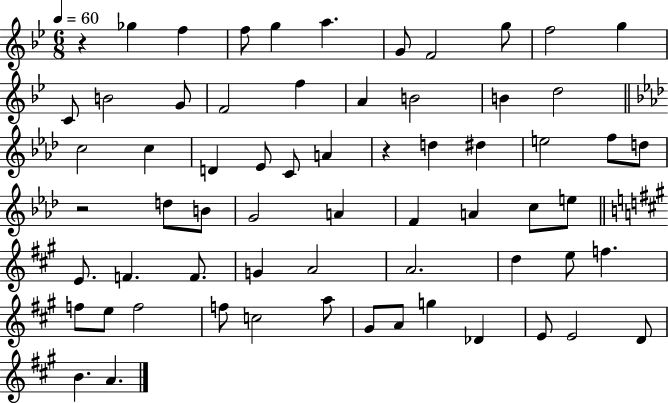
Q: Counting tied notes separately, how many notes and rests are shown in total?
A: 65